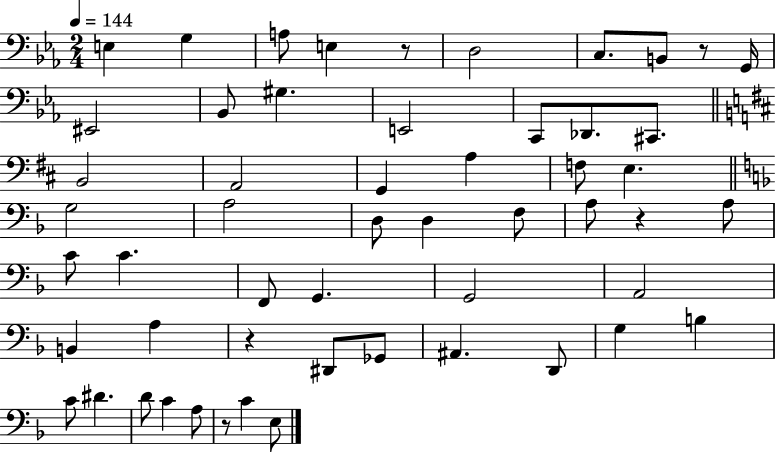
{
  \clef bass
  \numericTimeSignature
  \time 2/4
  \key ees \major
  \tempo 4 = 144
  e4 g4 | a8 e4 r8 | d2 | c8. b,8 r8 g,16 | \break eis,2 | bes,8 gis4. | e,2 | c,8 des,8. cis,8. | \break \bar "||" \break \key b \minor b,2 | a,2 | g,4 a4 | f8 e4. | \break \bar "||" \break \key f \major g2 | a2 | d8 d4 f8 | a8 r4 a8 | \break c'8 c'4. | f,8 g,4. | g,2 | a,2 | \break b,4 a4 | r4 dis,8 ges,8 | ais,4. d,8 | g4 b4 | \break c'8 dis'4. | d'8 c'4 a8 | r8 c'4 e8 | \bar "|."
}